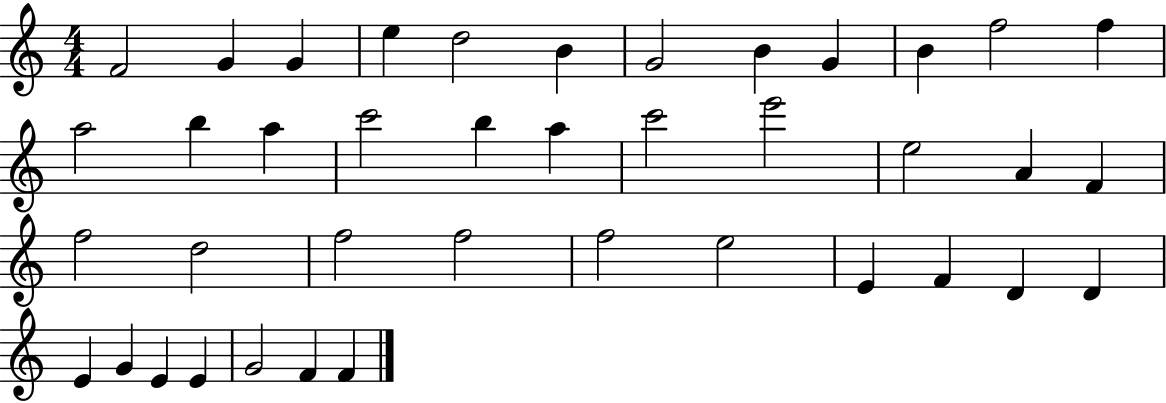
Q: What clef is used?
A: treble